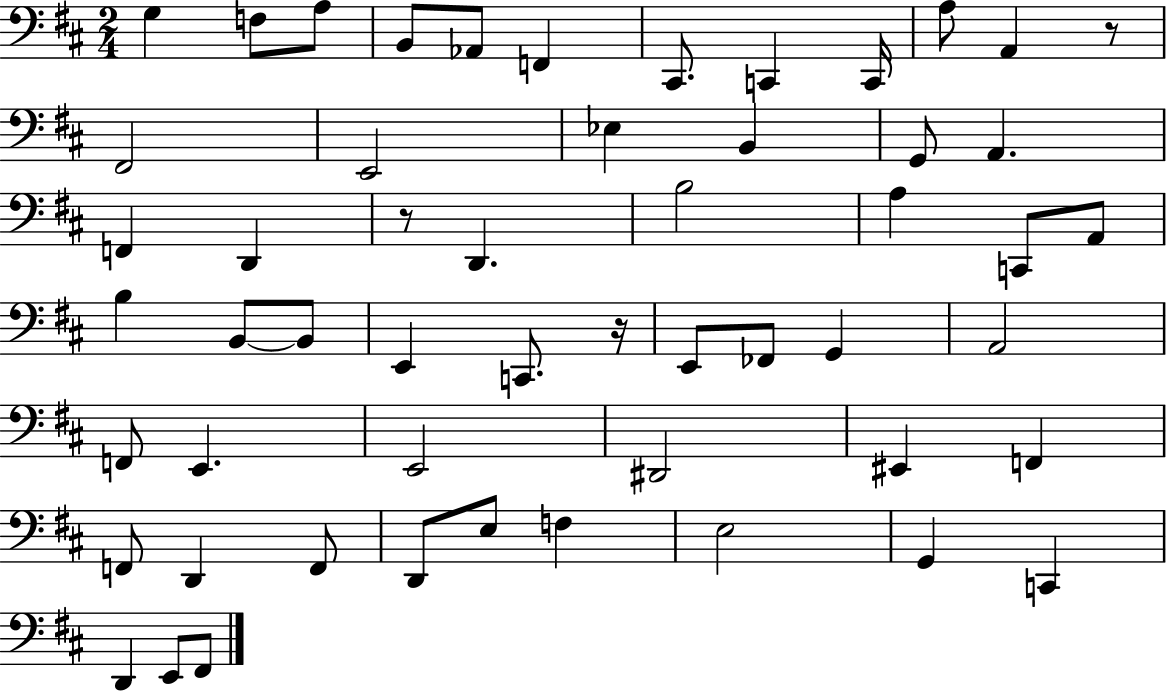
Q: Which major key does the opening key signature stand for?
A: D major